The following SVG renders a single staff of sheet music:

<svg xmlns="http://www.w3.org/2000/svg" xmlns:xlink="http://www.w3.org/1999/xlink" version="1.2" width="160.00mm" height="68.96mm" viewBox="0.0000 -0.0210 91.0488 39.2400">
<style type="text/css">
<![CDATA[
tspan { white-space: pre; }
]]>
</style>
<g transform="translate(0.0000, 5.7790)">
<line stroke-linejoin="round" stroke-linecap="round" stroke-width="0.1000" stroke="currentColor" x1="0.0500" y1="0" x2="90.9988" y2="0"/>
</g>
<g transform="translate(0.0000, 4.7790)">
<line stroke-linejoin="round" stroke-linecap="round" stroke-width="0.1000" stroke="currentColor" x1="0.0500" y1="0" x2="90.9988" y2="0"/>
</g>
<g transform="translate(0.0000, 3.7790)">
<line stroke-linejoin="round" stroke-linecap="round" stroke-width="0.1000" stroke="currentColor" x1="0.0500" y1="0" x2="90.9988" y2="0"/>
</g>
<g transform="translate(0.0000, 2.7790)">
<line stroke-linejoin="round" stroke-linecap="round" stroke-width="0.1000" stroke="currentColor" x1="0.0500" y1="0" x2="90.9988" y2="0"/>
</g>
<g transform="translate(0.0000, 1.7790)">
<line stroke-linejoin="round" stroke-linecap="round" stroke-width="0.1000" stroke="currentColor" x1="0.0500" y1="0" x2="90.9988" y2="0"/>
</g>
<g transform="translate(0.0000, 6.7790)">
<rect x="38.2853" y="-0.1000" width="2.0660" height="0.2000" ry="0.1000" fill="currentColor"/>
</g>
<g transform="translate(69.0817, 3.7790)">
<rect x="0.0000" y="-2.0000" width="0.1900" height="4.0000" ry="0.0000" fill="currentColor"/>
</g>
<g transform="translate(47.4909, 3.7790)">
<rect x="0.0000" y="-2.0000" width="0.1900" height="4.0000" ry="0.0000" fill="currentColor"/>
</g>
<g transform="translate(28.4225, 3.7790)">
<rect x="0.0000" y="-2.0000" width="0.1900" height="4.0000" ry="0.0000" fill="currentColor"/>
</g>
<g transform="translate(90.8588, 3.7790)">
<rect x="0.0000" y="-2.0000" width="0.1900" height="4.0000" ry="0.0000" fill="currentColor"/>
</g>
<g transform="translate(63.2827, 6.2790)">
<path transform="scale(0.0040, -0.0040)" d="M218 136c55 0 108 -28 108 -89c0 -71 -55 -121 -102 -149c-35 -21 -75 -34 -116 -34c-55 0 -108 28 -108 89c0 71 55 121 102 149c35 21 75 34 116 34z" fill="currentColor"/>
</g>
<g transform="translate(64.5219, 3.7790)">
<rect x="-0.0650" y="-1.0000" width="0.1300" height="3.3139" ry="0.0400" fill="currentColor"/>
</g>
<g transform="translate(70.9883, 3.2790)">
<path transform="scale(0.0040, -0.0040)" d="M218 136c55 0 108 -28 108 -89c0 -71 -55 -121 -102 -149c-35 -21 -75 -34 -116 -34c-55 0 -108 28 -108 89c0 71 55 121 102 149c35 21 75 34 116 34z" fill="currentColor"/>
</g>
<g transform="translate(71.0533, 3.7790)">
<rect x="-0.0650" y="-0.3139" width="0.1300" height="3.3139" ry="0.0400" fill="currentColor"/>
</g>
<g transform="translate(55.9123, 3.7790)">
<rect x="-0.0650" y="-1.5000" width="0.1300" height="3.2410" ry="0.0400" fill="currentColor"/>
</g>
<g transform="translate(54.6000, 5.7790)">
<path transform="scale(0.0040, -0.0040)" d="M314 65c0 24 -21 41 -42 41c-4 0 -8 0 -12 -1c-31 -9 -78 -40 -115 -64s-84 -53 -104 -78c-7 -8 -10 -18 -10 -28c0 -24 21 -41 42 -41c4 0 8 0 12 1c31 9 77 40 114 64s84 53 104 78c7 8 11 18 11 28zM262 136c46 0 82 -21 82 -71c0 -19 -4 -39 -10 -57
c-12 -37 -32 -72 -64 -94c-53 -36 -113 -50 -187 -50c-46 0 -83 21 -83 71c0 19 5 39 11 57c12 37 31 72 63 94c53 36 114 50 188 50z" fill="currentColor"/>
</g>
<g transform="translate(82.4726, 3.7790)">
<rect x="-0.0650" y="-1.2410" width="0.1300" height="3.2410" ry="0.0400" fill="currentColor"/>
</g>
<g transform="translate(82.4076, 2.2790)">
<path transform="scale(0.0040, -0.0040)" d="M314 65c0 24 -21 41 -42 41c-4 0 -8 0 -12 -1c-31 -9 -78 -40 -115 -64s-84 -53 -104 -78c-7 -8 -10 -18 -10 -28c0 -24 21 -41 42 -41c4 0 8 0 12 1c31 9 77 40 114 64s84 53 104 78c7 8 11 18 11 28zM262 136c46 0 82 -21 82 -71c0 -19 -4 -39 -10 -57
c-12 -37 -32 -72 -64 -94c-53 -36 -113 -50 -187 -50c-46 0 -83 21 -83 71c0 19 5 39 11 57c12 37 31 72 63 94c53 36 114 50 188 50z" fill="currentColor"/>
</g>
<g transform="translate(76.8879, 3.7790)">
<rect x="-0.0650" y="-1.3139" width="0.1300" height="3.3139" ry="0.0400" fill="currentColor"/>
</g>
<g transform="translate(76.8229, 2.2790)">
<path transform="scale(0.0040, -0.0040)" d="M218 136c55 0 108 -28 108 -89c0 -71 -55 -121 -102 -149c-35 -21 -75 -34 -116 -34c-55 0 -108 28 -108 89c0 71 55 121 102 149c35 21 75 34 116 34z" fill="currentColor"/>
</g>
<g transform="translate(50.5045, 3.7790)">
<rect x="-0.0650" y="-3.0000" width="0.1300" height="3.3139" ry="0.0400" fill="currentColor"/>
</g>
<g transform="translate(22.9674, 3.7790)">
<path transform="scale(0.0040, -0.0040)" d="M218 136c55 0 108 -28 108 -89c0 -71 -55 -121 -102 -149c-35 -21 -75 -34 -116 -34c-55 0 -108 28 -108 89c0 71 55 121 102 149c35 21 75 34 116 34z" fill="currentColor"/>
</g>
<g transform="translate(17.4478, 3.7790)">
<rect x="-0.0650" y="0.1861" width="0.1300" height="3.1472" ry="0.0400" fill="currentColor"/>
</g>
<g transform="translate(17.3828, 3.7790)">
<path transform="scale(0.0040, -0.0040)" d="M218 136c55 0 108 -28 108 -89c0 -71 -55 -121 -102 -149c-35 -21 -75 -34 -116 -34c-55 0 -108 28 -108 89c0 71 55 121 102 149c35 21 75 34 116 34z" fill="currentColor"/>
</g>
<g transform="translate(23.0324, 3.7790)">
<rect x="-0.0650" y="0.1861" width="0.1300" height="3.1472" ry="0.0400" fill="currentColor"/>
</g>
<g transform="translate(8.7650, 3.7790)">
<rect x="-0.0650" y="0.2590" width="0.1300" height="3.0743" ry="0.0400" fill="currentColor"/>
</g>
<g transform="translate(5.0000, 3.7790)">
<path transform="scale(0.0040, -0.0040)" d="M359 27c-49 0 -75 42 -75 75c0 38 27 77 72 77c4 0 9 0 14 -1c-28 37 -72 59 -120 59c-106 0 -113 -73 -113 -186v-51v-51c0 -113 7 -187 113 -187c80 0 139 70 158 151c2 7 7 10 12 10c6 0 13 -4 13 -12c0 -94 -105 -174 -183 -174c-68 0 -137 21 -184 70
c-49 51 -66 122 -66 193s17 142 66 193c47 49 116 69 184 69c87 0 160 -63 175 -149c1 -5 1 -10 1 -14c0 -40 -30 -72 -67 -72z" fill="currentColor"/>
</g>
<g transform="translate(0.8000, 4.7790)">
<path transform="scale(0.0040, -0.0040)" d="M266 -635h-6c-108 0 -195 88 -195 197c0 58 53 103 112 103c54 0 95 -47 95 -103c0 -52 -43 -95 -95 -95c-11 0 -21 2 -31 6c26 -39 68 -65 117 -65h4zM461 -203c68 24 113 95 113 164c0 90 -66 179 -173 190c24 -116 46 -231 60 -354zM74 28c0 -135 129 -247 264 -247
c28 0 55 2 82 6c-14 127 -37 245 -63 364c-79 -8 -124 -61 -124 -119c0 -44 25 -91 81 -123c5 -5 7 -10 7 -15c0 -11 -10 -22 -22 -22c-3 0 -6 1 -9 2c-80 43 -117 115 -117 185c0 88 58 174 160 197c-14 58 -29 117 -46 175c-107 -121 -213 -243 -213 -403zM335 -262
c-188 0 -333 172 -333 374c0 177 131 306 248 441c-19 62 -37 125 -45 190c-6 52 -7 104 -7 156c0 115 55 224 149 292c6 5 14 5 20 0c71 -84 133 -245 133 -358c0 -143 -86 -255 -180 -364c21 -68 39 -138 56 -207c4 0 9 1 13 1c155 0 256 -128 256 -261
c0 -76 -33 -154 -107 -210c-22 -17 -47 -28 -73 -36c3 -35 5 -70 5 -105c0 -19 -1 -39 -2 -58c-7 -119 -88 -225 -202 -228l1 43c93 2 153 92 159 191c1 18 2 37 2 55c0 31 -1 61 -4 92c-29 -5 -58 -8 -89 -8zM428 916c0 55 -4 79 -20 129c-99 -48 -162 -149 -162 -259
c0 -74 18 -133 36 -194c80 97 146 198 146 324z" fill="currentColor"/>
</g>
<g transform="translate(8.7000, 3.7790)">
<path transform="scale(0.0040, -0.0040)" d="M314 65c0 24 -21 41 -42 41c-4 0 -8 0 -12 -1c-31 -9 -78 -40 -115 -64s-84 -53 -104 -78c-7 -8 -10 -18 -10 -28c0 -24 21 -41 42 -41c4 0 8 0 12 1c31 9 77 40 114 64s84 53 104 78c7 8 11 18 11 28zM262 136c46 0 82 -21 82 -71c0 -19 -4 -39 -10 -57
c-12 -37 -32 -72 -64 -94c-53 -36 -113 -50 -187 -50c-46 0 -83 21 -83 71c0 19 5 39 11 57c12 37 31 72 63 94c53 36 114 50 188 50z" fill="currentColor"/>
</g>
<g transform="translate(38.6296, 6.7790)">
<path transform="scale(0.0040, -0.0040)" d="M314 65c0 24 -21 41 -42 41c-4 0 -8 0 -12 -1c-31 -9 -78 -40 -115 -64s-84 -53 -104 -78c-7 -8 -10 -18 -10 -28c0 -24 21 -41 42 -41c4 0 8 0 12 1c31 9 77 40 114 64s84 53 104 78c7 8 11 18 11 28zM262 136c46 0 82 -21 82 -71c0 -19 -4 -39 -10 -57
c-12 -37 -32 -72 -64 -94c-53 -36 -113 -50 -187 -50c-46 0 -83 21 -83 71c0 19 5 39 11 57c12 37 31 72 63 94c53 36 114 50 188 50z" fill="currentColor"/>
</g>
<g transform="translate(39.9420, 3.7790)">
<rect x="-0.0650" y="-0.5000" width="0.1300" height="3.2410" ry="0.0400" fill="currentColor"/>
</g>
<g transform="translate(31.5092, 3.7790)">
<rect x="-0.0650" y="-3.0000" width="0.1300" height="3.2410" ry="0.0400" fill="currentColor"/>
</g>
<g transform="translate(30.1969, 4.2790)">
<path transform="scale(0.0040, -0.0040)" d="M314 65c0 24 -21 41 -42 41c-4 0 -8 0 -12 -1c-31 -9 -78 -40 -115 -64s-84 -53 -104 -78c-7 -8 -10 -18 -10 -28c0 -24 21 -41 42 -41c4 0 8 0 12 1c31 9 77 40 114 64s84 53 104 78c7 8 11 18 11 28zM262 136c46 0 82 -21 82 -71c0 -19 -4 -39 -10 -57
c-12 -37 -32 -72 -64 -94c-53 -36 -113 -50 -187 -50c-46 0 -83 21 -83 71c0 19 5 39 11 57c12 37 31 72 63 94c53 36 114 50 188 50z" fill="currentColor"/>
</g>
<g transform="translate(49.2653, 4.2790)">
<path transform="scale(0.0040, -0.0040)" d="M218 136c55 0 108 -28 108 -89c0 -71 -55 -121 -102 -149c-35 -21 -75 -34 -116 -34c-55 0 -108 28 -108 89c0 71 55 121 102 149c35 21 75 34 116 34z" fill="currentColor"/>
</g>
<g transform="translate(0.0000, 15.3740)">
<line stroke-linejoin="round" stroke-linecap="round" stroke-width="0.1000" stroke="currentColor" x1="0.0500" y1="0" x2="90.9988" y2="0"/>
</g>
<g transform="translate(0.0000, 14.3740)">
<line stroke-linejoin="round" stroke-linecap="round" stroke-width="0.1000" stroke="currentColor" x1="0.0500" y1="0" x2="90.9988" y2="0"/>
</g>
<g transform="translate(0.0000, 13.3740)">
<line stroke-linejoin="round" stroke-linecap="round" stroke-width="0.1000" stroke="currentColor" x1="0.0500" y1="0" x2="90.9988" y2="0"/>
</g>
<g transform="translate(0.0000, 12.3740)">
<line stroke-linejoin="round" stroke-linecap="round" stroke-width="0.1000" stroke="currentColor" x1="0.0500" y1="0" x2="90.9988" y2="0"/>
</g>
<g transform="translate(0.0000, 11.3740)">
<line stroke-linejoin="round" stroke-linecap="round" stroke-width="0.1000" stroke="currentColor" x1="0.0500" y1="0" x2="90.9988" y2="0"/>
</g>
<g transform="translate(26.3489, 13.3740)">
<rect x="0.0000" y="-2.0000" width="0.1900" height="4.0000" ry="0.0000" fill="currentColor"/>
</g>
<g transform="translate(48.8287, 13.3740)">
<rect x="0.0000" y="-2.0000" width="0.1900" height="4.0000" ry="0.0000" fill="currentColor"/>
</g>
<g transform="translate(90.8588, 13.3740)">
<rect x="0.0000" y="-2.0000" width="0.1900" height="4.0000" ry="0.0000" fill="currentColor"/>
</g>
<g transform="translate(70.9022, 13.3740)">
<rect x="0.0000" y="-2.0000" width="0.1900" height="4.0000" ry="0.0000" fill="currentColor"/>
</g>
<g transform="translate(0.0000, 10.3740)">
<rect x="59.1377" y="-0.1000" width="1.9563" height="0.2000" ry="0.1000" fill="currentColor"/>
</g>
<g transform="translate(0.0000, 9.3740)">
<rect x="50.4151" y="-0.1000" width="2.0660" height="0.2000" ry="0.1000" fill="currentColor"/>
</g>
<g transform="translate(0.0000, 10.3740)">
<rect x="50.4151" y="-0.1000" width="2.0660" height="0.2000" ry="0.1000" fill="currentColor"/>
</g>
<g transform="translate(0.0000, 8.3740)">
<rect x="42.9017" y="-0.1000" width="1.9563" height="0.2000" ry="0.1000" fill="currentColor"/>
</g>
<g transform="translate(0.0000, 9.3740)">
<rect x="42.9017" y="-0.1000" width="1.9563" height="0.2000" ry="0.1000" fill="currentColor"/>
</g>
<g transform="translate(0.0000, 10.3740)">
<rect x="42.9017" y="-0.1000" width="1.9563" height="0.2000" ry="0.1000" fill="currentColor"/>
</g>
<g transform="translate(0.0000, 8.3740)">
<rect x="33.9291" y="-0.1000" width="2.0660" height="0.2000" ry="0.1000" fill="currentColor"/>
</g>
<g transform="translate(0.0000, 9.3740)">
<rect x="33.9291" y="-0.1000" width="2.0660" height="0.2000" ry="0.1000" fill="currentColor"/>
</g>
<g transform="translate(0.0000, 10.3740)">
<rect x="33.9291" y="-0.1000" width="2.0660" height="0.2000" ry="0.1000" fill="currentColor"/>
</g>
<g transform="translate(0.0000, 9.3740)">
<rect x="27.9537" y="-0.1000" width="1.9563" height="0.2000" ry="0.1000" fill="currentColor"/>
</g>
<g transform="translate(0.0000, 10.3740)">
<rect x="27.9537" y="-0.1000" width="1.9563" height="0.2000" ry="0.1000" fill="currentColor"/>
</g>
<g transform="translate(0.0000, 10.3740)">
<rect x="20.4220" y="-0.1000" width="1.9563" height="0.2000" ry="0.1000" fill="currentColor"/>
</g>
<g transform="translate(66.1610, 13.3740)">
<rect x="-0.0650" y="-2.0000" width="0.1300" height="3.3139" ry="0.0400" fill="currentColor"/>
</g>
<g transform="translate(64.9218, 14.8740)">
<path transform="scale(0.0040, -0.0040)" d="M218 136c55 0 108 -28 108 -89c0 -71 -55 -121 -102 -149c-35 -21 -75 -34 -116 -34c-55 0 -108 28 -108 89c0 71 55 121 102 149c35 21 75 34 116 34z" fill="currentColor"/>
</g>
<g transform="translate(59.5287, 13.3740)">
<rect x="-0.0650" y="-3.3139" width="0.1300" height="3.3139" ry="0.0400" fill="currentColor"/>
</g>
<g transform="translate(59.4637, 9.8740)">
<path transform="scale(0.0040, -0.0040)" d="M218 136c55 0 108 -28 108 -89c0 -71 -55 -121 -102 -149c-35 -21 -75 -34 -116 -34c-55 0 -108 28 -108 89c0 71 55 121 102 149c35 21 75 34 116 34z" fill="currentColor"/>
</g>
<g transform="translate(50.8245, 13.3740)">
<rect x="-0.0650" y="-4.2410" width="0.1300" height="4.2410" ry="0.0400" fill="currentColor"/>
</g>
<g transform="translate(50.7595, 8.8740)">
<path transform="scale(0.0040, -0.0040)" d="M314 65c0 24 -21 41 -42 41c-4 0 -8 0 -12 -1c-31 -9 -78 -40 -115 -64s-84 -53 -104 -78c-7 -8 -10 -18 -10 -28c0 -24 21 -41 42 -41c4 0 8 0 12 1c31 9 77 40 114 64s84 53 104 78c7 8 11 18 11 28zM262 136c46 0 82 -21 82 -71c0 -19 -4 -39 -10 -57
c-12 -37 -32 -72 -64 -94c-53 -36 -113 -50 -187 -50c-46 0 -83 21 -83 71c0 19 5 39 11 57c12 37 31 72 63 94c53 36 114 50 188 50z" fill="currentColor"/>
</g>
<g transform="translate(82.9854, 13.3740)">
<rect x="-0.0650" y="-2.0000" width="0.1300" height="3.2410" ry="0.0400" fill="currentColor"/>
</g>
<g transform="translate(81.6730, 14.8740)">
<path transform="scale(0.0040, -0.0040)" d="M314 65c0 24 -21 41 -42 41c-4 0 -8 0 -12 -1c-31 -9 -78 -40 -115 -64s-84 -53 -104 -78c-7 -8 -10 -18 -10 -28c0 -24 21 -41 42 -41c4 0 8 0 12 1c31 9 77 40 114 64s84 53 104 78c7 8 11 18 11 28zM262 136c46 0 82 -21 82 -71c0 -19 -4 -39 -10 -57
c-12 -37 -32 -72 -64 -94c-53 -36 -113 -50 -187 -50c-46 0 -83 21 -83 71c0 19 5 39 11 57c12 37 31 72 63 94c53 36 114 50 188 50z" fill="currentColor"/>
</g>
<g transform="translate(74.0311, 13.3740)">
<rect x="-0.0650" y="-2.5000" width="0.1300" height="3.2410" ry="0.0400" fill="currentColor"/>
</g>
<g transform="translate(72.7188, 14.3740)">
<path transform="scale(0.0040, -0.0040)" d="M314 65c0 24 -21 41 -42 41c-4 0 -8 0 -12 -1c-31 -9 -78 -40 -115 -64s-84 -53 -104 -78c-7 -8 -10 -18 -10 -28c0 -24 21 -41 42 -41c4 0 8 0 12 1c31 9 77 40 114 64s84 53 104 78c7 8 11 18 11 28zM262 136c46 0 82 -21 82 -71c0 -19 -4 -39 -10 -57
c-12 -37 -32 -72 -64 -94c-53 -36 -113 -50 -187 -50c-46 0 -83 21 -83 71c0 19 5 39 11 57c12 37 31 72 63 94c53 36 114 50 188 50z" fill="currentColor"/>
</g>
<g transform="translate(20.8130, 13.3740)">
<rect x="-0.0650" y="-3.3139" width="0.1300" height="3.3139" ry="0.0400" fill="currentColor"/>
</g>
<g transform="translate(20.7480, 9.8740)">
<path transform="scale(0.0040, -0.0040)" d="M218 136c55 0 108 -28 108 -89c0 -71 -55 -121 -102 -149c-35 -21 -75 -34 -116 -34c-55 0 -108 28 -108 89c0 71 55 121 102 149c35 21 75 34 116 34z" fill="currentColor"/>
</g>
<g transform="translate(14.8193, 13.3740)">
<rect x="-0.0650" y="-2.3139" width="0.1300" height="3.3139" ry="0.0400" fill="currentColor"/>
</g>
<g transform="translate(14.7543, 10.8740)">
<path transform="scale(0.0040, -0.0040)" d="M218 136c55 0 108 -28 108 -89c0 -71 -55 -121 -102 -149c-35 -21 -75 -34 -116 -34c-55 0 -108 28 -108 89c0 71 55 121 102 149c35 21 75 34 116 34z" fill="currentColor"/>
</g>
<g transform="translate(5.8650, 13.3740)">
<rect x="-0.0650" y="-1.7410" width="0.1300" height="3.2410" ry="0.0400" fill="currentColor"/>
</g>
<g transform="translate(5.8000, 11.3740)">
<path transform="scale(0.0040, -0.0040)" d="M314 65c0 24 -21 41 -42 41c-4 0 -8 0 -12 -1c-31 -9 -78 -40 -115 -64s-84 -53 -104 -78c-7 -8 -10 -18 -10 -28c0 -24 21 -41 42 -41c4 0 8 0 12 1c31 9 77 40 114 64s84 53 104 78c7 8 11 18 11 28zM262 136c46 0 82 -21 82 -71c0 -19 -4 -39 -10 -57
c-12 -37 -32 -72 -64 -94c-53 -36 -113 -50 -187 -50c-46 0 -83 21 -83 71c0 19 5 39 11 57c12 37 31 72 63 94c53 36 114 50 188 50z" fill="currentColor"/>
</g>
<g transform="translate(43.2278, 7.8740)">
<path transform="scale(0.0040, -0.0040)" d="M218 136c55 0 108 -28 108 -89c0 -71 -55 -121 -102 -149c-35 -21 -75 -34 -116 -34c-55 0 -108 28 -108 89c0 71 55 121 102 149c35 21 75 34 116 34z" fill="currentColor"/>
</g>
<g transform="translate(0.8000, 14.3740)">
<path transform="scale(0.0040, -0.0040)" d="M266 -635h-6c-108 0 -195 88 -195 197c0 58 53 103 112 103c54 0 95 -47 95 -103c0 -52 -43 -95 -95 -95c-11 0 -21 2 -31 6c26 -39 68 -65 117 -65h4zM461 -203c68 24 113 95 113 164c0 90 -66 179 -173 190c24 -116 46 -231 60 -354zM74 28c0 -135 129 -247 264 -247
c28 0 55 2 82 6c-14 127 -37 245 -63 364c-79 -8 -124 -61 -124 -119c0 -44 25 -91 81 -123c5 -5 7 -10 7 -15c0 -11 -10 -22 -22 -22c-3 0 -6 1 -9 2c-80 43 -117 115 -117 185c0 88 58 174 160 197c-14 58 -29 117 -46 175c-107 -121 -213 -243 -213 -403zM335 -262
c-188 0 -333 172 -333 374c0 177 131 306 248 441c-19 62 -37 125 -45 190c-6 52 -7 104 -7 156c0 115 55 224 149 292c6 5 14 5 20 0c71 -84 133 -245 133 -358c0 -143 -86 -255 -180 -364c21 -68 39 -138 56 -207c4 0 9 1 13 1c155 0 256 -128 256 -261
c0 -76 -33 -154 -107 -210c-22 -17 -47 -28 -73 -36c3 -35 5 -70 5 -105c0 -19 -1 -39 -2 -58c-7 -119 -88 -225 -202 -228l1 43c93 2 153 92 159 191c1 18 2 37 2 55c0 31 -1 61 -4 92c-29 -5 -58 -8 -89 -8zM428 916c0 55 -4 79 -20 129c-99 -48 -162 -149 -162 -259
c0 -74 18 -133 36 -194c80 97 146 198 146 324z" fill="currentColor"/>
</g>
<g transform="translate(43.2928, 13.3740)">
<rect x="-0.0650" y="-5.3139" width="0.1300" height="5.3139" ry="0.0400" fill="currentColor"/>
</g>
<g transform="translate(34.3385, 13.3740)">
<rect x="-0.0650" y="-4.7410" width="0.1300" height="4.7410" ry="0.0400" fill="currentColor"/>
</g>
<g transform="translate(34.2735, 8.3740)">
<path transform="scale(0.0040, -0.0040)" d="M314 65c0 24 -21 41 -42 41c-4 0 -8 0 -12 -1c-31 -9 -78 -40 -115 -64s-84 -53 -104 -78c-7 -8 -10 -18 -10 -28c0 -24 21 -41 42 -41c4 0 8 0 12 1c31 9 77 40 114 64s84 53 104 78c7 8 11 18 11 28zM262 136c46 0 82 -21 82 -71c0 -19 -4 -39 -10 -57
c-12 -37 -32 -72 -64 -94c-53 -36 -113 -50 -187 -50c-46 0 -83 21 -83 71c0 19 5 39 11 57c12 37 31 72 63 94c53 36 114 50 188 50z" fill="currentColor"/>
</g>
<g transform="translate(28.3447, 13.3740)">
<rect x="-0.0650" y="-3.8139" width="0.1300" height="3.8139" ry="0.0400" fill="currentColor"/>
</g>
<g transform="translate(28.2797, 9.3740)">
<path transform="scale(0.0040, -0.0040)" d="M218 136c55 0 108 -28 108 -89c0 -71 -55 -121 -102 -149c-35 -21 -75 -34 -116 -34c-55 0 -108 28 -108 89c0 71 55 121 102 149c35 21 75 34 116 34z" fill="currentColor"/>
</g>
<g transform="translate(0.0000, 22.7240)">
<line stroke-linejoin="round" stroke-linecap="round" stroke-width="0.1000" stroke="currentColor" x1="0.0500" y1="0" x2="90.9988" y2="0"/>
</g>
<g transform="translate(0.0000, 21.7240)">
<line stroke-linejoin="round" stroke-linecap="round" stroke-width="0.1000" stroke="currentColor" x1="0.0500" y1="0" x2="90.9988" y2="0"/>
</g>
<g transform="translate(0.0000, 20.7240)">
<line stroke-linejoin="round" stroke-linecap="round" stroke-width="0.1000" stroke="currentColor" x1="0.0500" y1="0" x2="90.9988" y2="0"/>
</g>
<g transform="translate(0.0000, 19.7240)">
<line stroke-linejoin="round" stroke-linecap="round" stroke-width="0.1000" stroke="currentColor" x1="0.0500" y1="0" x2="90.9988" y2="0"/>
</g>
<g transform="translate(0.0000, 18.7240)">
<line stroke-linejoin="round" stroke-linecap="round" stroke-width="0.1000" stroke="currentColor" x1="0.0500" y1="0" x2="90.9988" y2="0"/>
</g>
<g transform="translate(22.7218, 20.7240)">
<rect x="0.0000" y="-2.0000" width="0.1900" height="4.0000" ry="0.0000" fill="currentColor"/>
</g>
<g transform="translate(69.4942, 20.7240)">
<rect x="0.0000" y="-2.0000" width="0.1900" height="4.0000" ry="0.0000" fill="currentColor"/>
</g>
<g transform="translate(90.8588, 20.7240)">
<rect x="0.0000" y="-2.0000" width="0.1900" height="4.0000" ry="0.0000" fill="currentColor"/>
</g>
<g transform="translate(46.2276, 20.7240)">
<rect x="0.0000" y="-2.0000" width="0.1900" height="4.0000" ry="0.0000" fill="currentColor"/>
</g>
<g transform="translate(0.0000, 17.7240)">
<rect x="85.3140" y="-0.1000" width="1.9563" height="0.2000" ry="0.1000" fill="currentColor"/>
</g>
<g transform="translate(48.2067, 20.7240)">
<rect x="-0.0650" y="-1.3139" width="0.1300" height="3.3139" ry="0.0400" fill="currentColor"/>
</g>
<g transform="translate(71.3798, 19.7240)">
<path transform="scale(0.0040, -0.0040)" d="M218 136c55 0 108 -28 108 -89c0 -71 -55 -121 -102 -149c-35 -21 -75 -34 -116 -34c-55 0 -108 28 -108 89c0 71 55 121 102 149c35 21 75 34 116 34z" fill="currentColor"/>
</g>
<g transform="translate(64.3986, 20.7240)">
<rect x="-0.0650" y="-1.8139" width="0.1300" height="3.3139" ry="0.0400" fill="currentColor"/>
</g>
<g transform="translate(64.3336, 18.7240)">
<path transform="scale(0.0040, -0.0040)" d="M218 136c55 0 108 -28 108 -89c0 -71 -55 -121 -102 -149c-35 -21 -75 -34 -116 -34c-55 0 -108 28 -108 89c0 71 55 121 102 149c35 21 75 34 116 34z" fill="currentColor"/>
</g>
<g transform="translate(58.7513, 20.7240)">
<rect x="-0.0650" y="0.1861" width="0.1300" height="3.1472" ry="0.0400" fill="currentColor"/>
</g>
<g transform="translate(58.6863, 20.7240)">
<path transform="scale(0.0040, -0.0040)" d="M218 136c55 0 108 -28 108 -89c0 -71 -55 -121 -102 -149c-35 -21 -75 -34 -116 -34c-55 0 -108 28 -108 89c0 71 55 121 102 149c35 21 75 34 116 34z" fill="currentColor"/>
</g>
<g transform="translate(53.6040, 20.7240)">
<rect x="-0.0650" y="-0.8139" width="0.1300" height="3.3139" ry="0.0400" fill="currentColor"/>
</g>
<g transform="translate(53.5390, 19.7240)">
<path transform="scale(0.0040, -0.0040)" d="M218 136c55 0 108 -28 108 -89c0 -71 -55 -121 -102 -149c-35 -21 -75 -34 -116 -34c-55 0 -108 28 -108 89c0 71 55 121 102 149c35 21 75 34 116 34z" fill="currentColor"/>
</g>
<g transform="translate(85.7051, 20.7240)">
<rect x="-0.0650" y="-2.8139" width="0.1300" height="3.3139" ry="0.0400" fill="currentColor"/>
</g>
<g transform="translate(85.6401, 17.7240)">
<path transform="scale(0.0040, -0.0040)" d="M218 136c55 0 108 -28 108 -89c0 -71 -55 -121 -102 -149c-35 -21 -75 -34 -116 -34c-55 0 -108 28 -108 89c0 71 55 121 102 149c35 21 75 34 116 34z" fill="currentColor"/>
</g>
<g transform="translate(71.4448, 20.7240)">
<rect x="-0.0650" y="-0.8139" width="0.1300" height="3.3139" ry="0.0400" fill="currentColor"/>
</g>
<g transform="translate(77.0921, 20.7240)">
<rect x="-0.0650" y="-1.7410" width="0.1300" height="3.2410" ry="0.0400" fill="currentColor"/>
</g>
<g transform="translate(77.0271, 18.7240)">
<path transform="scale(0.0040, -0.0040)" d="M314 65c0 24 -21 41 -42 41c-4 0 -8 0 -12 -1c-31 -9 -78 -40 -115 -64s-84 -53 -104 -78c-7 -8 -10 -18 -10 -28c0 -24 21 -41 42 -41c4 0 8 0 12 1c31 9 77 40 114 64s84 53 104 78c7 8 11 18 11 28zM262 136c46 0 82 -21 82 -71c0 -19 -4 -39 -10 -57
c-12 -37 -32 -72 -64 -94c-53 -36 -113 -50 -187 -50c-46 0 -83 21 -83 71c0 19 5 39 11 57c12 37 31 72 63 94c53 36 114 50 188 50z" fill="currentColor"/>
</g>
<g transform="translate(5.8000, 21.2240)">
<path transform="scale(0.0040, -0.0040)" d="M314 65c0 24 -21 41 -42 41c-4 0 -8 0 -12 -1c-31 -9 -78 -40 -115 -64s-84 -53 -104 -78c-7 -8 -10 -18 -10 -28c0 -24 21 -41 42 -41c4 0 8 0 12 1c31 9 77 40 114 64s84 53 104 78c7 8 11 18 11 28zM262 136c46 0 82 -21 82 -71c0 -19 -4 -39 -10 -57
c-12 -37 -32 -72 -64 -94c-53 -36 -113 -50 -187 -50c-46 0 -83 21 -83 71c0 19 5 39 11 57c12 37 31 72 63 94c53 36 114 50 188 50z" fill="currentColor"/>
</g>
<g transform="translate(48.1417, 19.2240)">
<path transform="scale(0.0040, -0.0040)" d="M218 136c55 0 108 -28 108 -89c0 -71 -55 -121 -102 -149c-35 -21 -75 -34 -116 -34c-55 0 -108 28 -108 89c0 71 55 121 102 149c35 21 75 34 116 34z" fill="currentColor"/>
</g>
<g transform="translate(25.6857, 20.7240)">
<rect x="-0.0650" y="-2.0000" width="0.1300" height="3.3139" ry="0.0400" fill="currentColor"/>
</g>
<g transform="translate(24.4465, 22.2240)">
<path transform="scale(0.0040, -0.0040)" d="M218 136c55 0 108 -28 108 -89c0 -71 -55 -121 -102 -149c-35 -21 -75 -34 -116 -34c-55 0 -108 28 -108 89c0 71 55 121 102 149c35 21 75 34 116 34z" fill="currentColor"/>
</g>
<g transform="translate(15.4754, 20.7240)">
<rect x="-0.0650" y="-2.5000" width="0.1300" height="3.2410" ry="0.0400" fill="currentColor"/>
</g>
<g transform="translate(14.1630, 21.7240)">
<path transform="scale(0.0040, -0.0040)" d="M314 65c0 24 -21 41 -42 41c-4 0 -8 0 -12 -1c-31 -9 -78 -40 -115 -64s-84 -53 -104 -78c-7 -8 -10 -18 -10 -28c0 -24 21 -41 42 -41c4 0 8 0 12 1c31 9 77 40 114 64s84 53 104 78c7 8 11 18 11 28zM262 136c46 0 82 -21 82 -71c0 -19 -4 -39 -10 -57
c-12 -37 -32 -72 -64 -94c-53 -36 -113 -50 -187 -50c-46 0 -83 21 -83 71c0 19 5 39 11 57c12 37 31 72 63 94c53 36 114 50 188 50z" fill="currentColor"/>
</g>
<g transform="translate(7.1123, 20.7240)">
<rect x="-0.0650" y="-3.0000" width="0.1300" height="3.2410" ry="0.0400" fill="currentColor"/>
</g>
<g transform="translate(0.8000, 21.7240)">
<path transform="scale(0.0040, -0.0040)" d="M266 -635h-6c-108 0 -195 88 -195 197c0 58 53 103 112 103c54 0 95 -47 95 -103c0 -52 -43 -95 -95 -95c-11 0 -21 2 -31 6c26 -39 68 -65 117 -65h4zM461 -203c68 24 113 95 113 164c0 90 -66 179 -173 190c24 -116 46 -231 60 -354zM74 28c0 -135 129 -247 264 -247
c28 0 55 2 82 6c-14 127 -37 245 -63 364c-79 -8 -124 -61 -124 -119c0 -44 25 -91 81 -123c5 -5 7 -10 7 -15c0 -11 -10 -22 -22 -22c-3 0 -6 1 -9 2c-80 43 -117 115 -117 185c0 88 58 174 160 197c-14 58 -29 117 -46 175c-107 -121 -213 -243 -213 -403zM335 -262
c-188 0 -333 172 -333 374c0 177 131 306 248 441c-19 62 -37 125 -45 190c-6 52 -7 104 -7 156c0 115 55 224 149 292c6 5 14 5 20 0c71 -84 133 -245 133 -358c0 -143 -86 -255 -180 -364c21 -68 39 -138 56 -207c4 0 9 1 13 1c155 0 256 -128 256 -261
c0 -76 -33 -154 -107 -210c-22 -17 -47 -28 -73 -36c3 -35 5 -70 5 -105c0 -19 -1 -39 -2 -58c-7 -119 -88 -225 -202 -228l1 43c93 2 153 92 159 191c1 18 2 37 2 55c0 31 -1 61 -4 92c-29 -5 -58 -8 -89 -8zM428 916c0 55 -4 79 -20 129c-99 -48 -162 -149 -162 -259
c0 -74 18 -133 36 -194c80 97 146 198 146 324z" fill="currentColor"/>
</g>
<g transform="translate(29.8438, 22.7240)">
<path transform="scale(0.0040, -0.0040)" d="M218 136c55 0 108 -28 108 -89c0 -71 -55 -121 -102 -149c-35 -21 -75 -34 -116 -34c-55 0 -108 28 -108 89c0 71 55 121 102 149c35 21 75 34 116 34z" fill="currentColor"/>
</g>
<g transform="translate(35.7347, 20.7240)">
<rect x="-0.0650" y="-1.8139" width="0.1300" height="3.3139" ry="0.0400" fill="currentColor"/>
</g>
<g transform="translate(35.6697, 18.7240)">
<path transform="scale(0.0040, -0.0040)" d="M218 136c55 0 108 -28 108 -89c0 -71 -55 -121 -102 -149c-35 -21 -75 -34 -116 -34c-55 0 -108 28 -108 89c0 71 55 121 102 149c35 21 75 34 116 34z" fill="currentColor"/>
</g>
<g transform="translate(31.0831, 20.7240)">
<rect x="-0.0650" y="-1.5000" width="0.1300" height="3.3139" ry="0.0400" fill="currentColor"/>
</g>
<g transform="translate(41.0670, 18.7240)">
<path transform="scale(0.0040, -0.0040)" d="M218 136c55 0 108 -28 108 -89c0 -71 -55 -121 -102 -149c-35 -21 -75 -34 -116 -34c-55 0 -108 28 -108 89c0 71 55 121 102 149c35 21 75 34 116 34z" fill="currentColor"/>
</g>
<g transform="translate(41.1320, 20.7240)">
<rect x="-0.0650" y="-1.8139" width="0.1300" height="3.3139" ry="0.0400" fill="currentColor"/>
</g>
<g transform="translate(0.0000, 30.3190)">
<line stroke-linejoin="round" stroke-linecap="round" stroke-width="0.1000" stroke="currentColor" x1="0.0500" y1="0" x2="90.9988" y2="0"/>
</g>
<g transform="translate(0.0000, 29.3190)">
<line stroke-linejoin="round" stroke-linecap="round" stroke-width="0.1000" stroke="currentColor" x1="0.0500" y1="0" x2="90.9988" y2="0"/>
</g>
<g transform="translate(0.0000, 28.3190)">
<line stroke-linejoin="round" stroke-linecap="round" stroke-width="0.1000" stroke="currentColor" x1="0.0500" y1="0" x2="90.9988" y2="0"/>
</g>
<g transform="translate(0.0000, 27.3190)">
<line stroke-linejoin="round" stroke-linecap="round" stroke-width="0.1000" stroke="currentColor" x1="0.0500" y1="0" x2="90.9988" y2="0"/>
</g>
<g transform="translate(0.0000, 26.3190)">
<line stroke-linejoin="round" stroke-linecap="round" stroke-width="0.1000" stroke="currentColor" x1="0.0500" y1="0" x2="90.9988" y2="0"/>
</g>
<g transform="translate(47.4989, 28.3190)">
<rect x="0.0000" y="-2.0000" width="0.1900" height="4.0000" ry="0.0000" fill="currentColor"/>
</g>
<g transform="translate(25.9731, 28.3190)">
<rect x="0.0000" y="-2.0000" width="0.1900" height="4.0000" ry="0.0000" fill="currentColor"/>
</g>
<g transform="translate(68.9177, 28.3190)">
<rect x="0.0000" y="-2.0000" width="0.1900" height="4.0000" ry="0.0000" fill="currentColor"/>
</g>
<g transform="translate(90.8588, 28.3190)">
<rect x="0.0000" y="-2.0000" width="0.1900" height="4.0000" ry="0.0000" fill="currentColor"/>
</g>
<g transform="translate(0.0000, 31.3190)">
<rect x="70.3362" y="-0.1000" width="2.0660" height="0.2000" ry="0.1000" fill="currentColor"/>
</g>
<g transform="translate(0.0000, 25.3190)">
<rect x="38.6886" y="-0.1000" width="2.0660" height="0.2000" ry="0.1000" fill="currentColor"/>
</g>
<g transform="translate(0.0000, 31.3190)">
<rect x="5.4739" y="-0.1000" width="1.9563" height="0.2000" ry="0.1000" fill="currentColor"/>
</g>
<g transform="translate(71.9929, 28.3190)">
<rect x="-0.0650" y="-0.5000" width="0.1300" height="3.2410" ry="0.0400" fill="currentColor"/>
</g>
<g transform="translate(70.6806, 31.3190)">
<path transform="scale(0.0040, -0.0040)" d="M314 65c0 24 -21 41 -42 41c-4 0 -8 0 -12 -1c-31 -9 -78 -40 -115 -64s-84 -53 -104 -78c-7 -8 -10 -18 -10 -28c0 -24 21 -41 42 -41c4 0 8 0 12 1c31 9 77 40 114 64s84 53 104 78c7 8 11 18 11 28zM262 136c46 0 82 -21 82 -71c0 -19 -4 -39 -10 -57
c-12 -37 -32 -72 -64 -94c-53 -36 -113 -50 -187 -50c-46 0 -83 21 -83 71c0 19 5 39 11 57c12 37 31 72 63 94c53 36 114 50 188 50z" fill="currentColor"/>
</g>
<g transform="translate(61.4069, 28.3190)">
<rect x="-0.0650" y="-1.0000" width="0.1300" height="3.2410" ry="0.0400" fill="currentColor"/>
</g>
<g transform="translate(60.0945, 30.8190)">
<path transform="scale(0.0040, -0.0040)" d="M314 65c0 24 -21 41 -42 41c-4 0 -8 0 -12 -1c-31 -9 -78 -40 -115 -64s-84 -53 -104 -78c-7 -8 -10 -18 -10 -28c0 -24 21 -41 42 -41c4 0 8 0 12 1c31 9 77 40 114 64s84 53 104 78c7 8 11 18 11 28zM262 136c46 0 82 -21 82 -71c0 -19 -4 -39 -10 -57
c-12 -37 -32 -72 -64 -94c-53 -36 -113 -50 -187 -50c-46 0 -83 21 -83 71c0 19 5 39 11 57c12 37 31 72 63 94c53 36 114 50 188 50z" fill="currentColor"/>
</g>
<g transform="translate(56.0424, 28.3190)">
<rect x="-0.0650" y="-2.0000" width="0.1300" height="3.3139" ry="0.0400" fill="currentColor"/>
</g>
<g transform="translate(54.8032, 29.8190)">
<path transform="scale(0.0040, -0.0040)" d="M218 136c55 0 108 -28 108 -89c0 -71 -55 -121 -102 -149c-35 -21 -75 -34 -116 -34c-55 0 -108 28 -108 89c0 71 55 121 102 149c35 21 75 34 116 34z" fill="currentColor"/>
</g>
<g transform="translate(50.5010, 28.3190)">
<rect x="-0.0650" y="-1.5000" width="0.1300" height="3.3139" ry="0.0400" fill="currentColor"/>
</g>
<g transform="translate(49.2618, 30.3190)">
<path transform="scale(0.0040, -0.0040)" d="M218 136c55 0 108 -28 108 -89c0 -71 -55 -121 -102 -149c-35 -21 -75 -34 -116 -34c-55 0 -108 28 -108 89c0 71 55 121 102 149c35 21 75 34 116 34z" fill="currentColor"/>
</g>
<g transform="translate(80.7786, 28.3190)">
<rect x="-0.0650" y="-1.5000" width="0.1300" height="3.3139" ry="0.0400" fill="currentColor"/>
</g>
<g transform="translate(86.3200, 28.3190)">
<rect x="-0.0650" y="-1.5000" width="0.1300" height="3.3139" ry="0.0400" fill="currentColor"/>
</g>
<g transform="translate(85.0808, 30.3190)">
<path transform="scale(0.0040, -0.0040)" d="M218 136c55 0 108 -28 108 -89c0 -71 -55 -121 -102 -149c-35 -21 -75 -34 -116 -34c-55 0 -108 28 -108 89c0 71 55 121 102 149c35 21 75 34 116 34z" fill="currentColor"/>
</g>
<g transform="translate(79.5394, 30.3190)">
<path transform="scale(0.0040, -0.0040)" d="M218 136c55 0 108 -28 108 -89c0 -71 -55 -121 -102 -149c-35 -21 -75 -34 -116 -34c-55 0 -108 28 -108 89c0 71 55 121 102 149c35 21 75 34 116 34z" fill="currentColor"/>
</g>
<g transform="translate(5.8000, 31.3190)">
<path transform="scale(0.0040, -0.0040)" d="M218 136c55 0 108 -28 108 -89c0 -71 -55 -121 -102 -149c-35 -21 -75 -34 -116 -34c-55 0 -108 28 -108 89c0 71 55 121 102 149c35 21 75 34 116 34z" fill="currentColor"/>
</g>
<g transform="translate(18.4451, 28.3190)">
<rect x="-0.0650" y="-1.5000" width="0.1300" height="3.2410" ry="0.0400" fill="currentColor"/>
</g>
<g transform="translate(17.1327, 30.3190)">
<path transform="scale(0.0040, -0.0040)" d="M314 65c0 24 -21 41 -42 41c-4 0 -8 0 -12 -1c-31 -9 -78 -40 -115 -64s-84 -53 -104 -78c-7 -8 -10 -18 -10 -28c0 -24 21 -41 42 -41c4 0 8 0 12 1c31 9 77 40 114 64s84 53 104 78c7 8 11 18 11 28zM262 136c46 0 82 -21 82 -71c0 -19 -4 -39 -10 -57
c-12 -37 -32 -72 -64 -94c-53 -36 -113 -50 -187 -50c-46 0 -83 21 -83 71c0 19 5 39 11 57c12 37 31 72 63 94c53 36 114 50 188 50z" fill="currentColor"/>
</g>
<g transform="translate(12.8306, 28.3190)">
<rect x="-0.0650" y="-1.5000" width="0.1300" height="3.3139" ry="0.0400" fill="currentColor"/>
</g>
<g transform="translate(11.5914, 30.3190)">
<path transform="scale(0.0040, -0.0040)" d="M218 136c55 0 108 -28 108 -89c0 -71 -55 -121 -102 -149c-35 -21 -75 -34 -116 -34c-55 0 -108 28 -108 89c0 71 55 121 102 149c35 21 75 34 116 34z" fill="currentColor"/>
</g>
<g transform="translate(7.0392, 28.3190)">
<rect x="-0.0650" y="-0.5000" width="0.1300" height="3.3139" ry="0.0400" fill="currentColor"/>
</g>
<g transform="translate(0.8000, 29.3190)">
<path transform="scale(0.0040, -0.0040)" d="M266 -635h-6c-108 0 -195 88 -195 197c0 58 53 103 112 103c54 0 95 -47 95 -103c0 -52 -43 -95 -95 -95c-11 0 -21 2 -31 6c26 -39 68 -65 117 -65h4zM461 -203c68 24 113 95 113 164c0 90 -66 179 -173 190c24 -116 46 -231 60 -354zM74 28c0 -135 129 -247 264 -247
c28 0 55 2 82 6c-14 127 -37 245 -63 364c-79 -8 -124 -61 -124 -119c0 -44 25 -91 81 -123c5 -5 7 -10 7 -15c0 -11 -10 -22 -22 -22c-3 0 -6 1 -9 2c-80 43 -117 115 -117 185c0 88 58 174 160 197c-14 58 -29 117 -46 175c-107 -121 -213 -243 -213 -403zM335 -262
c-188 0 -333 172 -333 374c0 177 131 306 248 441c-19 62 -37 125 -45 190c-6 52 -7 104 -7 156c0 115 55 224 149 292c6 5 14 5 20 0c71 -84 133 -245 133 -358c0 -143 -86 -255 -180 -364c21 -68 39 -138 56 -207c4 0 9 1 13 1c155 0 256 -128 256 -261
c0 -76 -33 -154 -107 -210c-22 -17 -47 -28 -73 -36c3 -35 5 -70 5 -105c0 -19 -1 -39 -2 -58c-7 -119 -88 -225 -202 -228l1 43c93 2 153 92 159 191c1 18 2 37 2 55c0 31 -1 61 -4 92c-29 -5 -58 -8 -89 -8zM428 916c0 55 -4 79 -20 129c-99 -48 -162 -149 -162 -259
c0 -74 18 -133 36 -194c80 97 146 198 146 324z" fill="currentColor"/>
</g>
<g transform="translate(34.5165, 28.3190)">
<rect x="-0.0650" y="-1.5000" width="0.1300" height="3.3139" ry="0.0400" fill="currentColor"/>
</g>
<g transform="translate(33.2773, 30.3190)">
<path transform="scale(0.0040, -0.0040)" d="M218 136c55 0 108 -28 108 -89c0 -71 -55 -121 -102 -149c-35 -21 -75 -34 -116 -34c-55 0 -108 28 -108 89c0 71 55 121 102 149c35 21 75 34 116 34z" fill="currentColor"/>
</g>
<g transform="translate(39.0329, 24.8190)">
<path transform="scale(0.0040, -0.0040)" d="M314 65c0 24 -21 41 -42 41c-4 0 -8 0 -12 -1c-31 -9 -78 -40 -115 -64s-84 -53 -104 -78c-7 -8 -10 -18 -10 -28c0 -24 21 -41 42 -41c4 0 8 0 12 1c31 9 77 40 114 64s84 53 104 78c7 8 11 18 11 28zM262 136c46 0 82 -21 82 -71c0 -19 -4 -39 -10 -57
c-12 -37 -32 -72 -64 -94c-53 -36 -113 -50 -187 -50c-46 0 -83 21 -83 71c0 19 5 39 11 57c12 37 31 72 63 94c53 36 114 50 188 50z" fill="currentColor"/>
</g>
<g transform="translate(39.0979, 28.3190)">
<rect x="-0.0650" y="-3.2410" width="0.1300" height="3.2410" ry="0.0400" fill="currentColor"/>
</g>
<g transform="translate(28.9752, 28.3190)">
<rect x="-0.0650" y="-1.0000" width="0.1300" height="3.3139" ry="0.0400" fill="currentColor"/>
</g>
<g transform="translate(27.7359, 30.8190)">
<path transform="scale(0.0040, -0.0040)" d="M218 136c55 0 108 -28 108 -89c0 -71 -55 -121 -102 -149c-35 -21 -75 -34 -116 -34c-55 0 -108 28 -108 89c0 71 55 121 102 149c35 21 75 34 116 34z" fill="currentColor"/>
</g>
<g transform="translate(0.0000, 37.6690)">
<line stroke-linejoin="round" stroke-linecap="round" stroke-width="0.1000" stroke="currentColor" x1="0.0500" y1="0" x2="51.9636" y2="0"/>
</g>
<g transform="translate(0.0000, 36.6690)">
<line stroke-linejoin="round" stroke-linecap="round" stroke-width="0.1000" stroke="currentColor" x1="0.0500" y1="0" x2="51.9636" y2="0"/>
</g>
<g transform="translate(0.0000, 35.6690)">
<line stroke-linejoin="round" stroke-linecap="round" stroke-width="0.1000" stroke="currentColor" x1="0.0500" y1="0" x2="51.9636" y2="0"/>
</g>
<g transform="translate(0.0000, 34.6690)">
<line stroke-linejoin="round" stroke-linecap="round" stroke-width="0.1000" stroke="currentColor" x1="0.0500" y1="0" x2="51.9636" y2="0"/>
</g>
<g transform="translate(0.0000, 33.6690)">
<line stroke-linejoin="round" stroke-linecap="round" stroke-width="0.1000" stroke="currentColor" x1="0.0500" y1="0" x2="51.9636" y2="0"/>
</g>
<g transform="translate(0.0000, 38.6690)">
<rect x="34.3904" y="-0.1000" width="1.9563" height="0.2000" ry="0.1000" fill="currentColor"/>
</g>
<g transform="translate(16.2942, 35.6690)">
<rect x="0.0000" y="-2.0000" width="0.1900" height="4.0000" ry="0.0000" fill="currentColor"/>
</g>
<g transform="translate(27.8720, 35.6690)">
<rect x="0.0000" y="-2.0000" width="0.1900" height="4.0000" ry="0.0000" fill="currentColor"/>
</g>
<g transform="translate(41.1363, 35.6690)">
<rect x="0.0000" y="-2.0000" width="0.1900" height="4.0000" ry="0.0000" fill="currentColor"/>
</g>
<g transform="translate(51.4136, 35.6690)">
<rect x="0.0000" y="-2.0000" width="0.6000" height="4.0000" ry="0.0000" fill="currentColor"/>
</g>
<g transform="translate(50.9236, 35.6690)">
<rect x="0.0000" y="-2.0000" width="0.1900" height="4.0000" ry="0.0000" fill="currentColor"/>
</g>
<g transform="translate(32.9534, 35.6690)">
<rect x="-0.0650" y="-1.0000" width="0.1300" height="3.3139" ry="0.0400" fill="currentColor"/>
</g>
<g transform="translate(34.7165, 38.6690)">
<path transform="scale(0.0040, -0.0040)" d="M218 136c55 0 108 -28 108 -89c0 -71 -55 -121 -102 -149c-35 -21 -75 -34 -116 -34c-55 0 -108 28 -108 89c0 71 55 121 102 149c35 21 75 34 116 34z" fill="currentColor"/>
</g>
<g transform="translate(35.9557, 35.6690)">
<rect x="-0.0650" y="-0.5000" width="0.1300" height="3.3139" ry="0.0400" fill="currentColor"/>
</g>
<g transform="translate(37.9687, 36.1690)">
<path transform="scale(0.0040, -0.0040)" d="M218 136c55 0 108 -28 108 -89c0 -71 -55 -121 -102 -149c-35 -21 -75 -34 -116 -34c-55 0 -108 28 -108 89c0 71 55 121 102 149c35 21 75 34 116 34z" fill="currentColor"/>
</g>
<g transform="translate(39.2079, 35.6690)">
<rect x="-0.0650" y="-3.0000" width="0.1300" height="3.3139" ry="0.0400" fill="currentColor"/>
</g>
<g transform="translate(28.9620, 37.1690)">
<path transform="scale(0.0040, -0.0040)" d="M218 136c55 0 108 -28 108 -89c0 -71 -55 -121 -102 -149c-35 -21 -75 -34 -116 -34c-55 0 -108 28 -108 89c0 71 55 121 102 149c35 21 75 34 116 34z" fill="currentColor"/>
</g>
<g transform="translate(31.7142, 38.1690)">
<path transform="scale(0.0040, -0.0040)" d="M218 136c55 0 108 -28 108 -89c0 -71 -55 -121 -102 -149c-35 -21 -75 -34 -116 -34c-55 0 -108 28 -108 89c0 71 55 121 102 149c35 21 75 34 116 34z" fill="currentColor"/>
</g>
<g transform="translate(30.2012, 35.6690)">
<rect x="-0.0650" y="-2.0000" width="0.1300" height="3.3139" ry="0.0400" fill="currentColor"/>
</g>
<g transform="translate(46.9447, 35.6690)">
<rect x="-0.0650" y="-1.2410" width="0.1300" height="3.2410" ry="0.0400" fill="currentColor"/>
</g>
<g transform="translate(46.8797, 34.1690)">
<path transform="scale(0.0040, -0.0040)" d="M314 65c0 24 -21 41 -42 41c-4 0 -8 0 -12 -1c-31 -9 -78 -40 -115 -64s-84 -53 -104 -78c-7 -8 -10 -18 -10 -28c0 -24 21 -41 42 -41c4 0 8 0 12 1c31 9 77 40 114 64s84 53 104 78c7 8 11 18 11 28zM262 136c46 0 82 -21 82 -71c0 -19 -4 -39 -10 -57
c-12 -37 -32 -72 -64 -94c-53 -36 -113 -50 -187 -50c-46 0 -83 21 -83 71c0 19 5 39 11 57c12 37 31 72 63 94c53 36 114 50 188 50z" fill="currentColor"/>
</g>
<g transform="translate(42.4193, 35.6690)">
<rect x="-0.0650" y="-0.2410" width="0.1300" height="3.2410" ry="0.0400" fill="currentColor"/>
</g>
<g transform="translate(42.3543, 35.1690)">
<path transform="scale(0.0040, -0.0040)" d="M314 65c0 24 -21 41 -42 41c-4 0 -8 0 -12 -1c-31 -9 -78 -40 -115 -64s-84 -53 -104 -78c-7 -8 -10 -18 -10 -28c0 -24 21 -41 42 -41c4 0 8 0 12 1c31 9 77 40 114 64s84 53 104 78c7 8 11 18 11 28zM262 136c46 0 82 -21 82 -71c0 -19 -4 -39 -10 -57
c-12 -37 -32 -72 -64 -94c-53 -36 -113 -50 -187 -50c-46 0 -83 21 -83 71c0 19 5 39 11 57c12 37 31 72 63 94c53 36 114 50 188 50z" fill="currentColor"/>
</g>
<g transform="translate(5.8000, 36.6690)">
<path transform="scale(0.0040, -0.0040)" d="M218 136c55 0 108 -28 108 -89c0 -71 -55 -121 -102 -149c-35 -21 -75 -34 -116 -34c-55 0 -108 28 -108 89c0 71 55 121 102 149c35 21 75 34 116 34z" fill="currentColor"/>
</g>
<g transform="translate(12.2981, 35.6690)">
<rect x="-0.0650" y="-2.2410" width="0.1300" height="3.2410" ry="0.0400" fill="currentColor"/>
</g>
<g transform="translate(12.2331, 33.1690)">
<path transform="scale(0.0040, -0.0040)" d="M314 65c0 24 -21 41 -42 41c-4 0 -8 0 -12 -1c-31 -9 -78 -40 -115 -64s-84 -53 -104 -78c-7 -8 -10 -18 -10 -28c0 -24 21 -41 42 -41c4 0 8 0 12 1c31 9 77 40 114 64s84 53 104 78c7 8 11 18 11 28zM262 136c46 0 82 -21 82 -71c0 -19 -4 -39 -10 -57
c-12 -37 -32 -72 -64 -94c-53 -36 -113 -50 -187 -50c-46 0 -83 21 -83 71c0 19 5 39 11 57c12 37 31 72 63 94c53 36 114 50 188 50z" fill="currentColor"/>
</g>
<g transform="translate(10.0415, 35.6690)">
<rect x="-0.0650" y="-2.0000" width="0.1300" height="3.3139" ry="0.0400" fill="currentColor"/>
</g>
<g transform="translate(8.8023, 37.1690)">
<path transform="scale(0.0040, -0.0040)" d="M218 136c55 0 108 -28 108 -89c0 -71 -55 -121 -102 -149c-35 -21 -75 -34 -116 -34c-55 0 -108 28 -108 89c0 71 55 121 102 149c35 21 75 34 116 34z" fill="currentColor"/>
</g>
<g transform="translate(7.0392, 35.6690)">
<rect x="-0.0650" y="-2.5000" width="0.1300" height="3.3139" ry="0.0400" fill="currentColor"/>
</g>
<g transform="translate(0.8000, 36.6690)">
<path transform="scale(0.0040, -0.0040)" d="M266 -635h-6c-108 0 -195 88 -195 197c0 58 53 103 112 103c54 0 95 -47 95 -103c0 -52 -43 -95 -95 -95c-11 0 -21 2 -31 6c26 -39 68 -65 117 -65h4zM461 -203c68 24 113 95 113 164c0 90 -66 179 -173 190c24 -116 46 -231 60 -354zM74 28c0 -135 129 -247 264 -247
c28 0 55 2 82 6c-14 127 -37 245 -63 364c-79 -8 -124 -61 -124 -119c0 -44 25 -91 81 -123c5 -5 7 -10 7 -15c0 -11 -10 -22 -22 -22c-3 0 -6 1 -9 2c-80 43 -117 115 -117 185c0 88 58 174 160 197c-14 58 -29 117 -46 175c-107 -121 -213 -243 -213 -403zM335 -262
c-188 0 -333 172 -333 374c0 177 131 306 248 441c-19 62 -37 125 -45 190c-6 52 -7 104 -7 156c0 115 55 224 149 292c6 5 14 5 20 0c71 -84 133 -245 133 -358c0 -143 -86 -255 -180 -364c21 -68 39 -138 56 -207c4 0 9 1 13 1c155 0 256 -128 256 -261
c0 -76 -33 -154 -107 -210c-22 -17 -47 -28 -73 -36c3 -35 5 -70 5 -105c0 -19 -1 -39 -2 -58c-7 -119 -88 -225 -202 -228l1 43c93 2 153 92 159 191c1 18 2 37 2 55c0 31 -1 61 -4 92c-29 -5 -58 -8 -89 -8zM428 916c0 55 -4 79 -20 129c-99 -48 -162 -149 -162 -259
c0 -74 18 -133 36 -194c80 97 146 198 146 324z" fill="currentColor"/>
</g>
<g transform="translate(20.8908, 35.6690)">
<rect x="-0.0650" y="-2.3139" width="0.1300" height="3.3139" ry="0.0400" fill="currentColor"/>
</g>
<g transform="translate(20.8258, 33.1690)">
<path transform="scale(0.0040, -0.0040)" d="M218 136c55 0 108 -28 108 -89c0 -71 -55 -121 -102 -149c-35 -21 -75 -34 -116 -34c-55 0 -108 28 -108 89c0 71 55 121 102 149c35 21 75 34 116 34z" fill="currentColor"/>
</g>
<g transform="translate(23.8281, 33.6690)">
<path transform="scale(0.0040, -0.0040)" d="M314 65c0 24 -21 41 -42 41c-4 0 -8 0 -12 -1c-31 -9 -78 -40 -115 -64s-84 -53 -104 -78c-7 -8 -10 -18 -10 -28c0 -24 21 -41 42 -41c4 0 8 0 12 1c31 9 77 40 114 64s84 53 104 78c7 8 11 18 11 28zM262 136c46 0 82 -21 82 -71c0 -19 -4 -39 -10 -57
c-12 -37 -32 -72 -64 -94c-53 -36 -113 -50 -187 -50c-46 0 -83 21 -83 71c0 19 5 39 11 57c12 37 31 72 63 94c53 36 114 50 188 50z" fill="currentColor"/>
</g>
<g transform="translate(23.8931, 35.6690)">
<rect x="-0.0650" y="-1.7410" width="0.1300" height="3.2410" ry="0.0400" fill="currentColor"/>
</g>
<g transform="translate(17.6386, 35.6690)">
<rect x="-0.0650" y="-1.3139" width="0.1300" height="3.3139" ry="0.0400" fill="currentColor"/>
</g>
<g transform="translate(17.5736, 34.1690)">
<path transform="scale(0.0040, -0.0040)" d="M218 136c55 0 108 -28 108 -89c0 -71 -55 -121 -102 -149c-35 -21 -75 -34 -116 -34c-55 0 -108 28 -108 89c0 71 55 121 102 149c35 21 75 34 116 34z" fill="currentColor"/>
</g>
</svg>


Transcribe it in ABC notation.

X:1
T:
M:C
L:1/8
K:C
B4 B2 B2 | A4 C4 | A2 E4 D2 | c2 e2 e4 |
f4 g2 b2 | c'2 e'4 f'2 | d'4 b2 F2 | G4 F4 |
A4 G4 | F2 E2 f2 f2 | e2 d2 B2 f2 | d2 f4 a2 |
C2 E2 E4 | D2 E2 b4 | E2 F2 D4 | C4 E2 E2 |
G2 F2 g4 | e2 g2 f4 | F2 D2 C2 A2 | c4 e4 |]